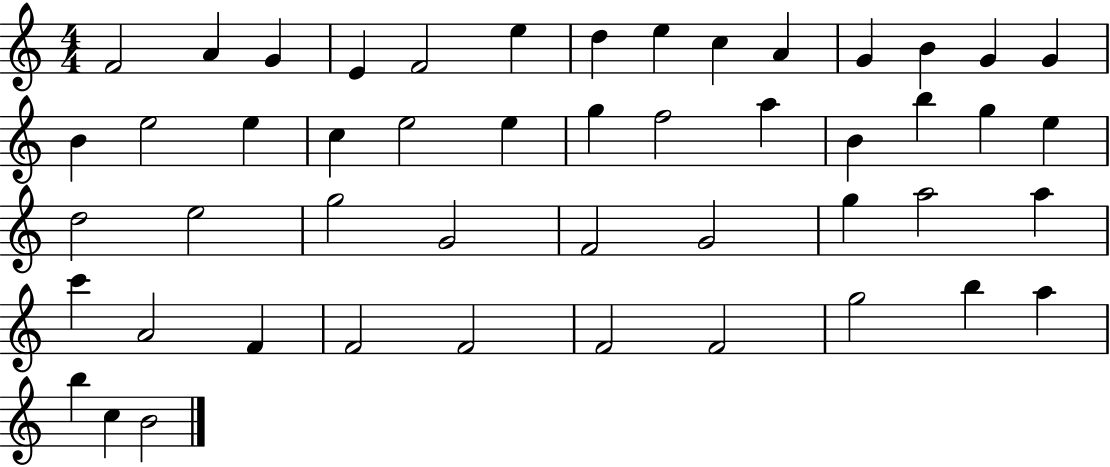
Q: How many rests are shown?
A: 0